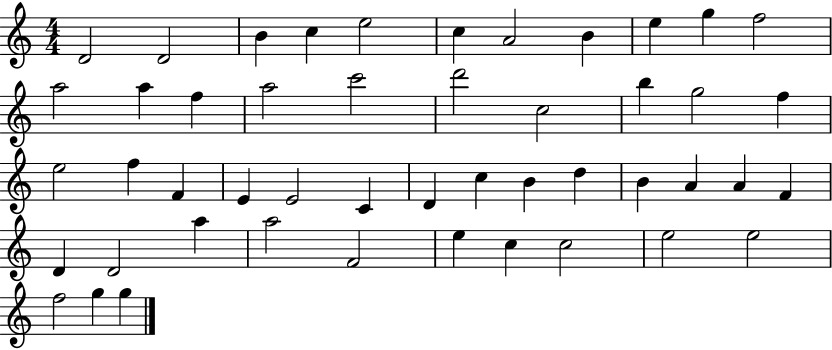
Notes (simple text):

D4/h D4/h B4/q C5/q E5/h C5/q A4/h B4/q E5/q G5/q F5/h A5/h A5/q F5/q A5/h C6/h D6/h C5/h B5/q G5/h F5/q E5/h F5/q F4/q E4/q E4/h C4/q D4/q C5/q B4/q D5/q B4/q A4/q A4/q F4/q D4/q D4/h A5/q A5/h F4/h E5/q C5/q C5/h E5/h E5/h F5/h G5/q G5/q